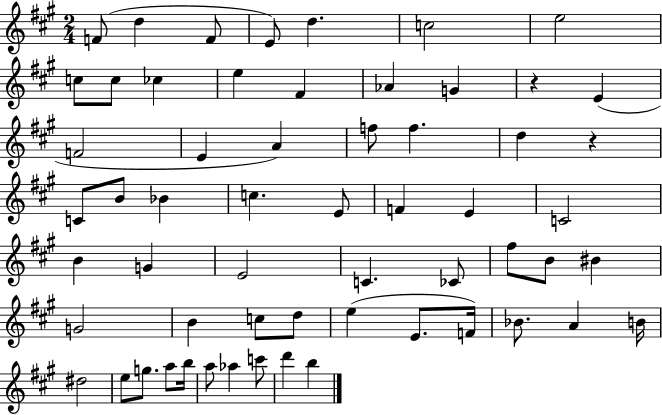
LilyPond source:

{
  \clef treble
  \numericTimeSignature
  \time 2/4
  \key a \major
  f'8( d''4 f'8 | e'8) d''4. | c''2 | e''2 | \break c''8 c''8 ces''4 | e''4 fis'4 | aes'4 g'4 | r4 e'4( | \break f'2 | e'4 a'4) | f''8 f''4. | d''4 r4 | \break c'8 b'8 bes'4 | c''4. e'8 | f'4 e'4 | c'2 | \break b'4 g'4 | e'2 | c'4. ces'8 | fis''8 b'8 bis'4 | \break g'2 | b'4 c''8 d''8 | e''4( e'8. f'16) | bes'8. a'4 b'16 | \break dis''2 | e''8 g''8. a''8 b''16 | a''8 aes''4 c'''8 | d'''4 b''4 | \break \bar "|."
}